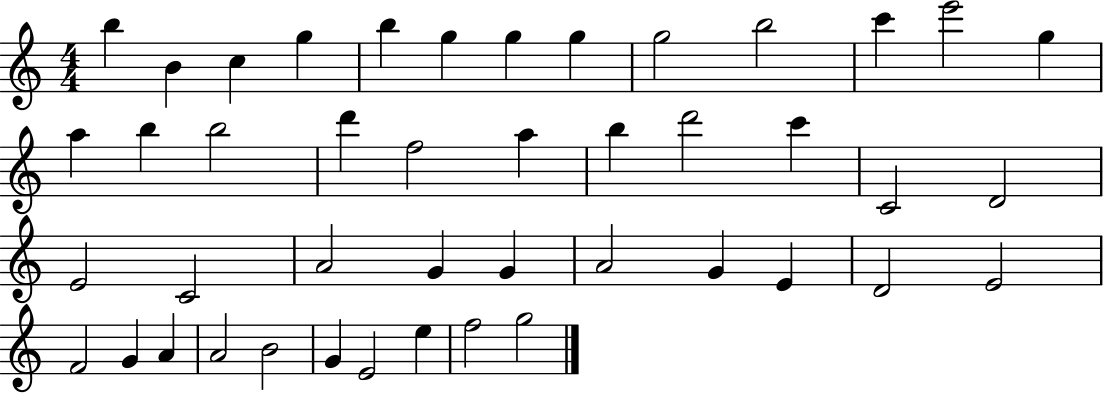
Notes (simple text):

B5/q B4/q C5/q G5/q B5/q G5/q G5/q G5/q G5/h B5/h C6/q E6/h G5/q A5/q B5/q B5/h D6/q F5/h A5/q B5/q D6/h C6/q C4/h D4/h E4/h C4/h A4/h G4/q G4/q A4/h G4/q E4/q D4/h E4/h F4/h G4/q A4/q A4/h B4/h G4/q E4/h E5/q F5/h G5/h